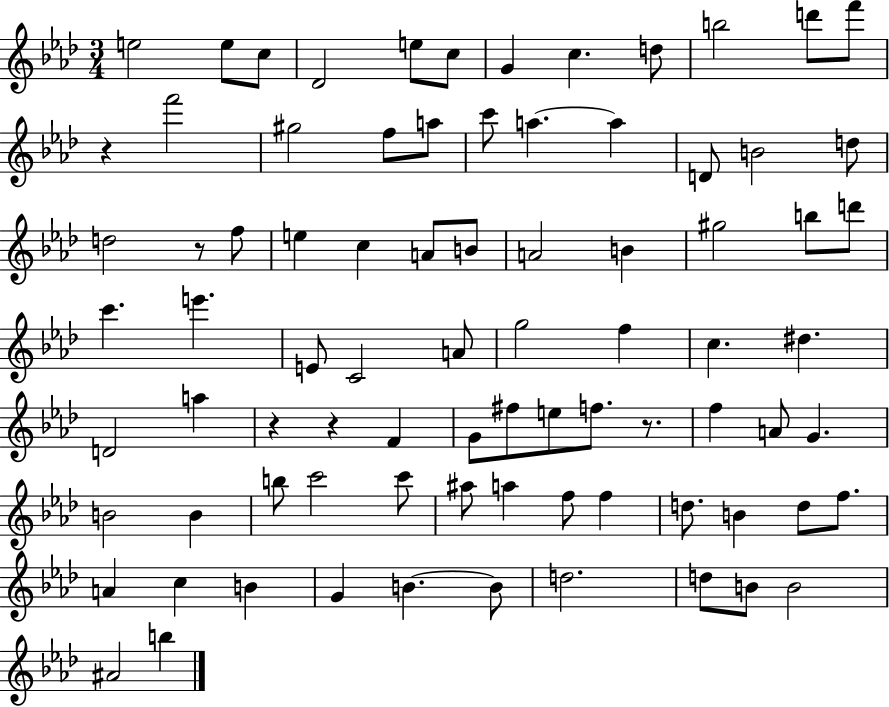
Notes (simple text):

E5/h E5/e C5/e Db4/h E5/e C5/e G4/q C5/q. D5/e B5/h D6/e F6/e R/q F6/h G#5/h F5/e A5/e C6/e A5/q. A5/q D4/e B4/h D5/e D5/h R/e F5/e E5/q C5/q A4/e B4/e A4/h B4/q G#5/h B5/e D6/e C6/q. E6/q. E4/e C4/h A4/e G5/h F5/q C5/q. D#5/q. D4/h A5/q R/q R/q F4/q G4/e F#5/e E5/e F5/e. R/e. F5/q A4/e G4/q. B4/h B4/q B5/e C6/h C6/e A#5/e A5/q F5/e F5/q D5/e. B4/q D5/e F5/e. A4/q C5/q B4/q G4/q B4/q. B4/e D5/h. D5/e B4/e B4/h A#4/h B5/q